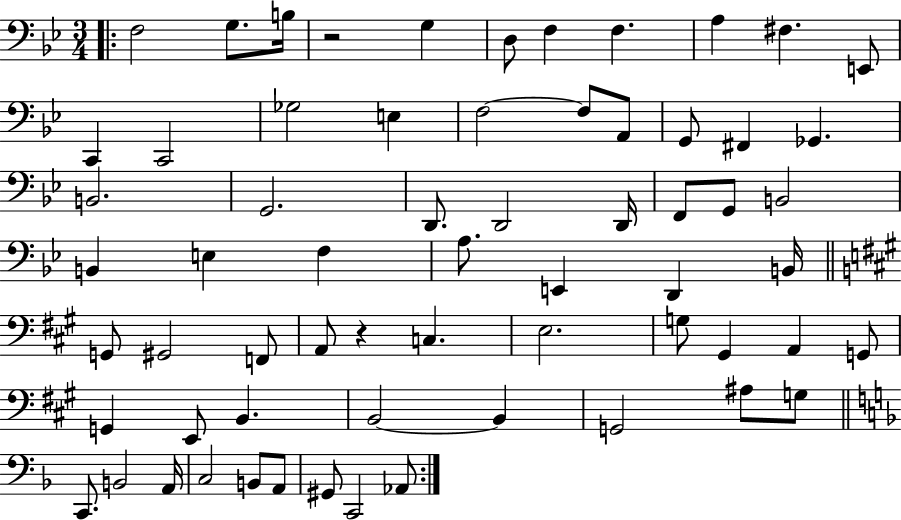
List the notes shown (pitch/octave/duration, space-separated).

F3/h G3/e. B3/s R/h G3/q D3/e F3/q F3/q. A3/q F#3/q. E2/e C2/q C2/h Gb3/h E3/q F3/h F3/e A2/e G2/e F#2/q Gb2/q. B2/h. G2/h. D2/e. D2/h D2/s F2/e G2/e B2/h B2/q E3/q F3/q A3/e. E2/q D2/q B2/s G2/e G#2/h F2/e A2/e R/q C3/q. E3/h. G3/e G#2/q A2/q G2/e G2/q E2/e B2/q. B2/h B2/q G2/h A#3/e G3/e C2/e. B2/h A2/s C3/h B2/e A2/e G#2/e C2/h Ab2/e